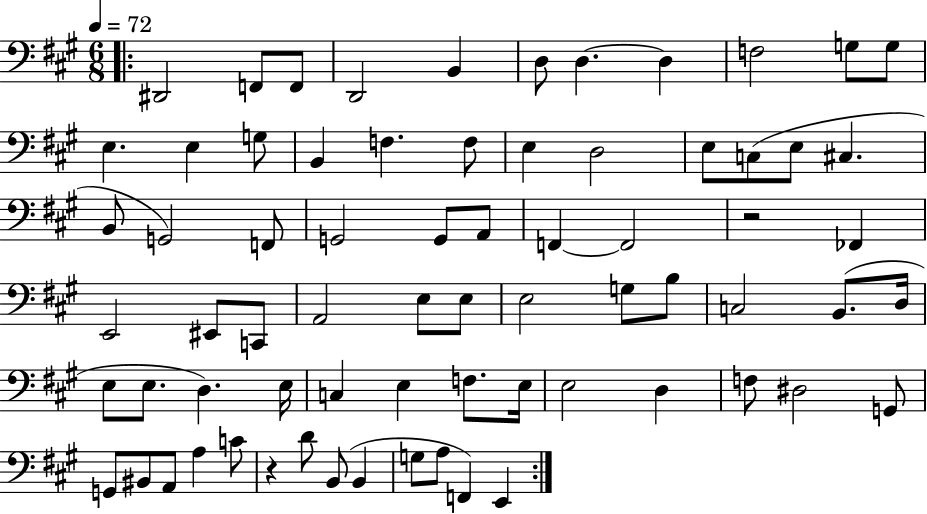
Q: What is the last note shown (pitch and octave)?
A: E2